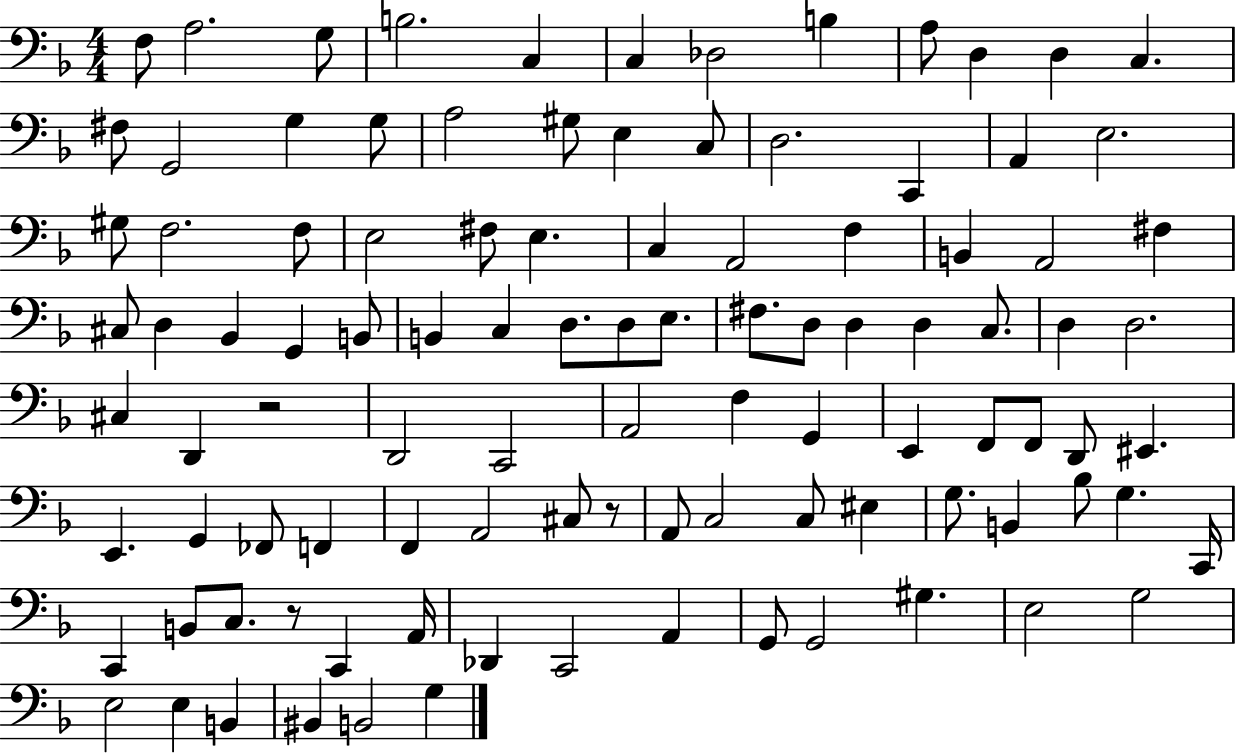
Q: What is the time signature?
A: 4/4